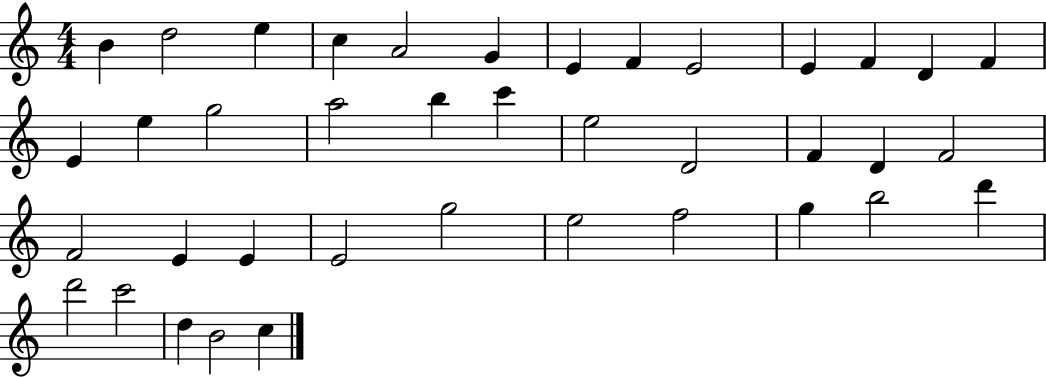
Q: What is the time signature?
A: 4/4